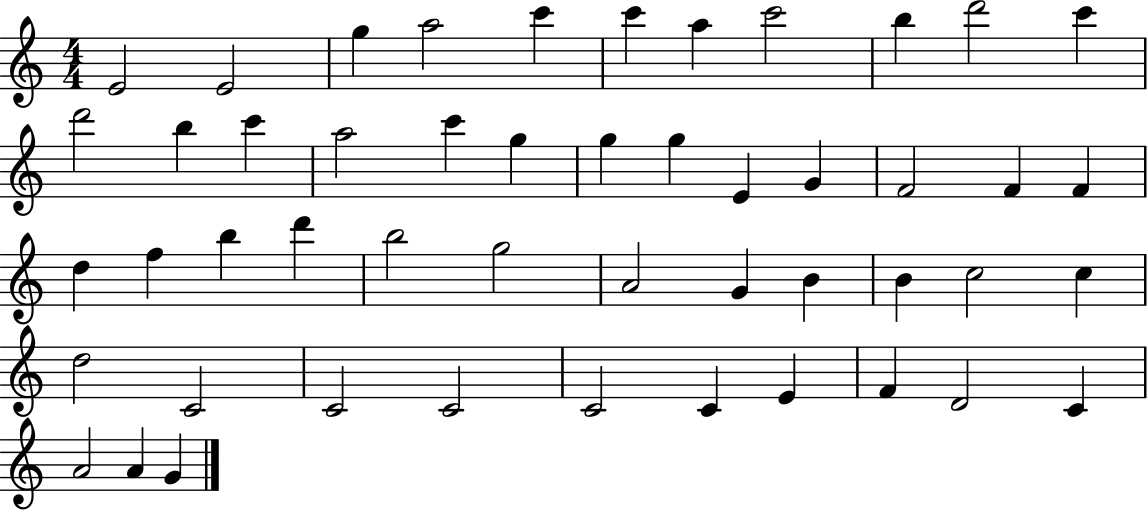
{
  \clef treble
  \numericTimeSignature
  \time 4/4
  \key c \major
  e'2 e'2 | g''4 a''2 c'''4 | c'''4 a''4 c'''2 | b''4 d'''2 c'''4 | \break d'''2 b''4 c'''4 | a''2 c'''4 g''4 | g''4 g''4 e'4 g'4 | f'2 f'4 f'4 | \break d''4 f''4 b''4 d'''4 | b''2 g''2 | a'2 g'4 b'4 | b'4 c''2 c''4 | \break d''2 c'2 | c'2 c'2 | c'2 c'4 e'4 | f'4 d'2 c'4 | \break a'2 a'4 g'4 | \bar "|."
}